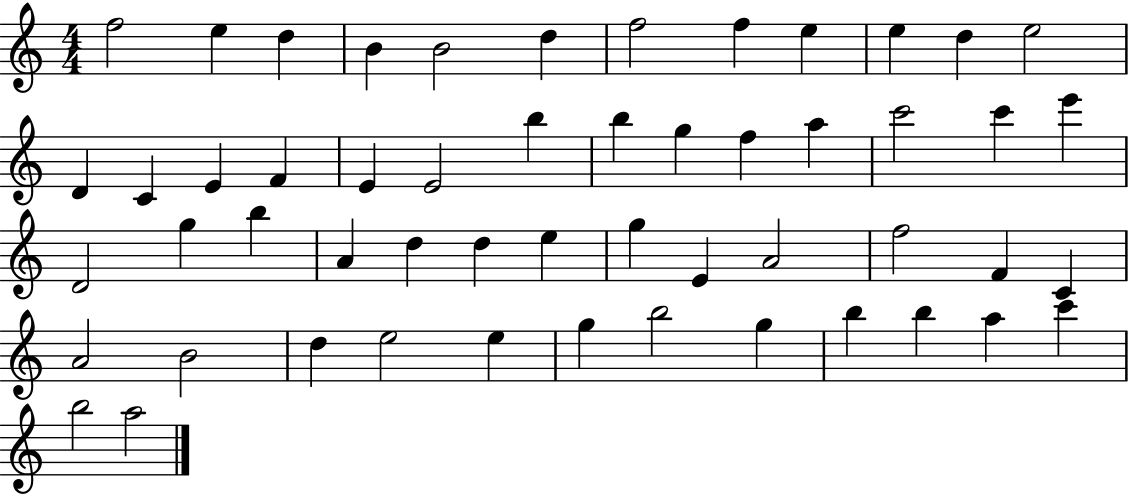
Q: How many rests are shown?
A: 0